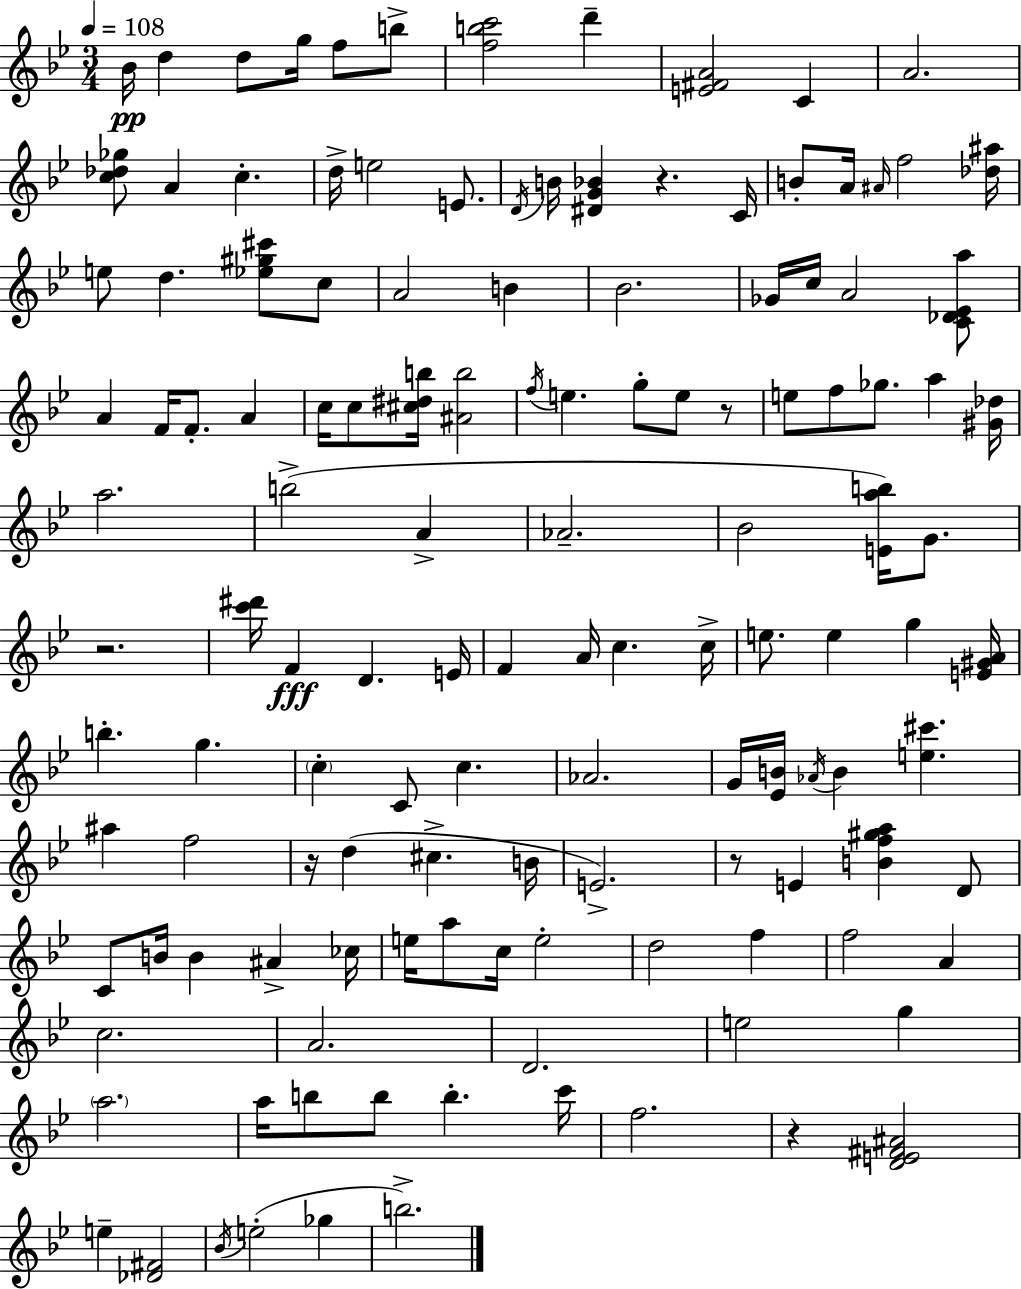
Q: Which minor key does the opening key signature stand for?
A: G minor